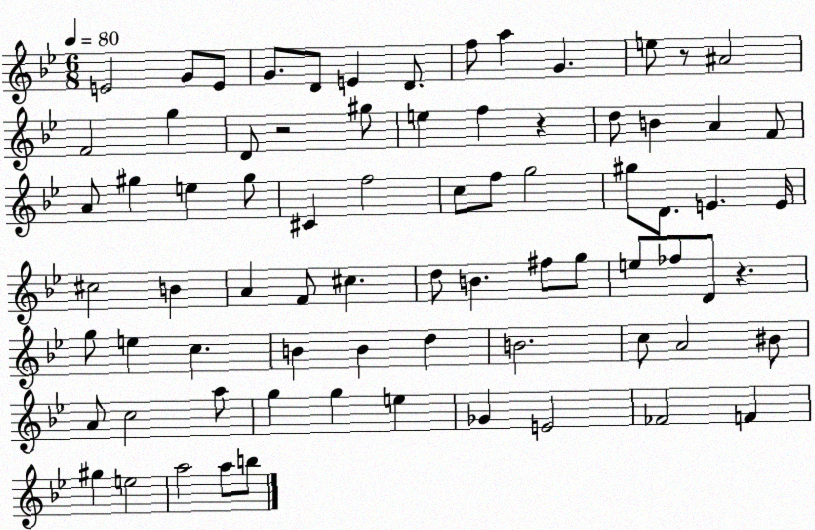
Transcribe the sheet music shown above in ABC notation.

X:1
T:
M:6/8
L:1/8
Q:1/4=80
K:Bb
=E4 G =E | G3/2 D =E2 D3/2 | f a2 G3 | =e z ^A4 |
F4 g2 | D z4 ^g | =e2 f2 z2 | d =B2 A2 F |
A ^g2 =e2 ^g | ^C2 f4 | c f g4 | ^g D3/2 =E3 =E/2 |
^c4 =B2 | A2 F ^c3 | d =B3 ^f g | =e _f D z3 |
g =e2 c3 | =B2 =B2 d2 | =B6 | c A4 ^B |
A c4 a | g2 g2 =e2 | _G2 =E4 | _F4 =F2 |
^g2 =e4 | a4 a =b |]